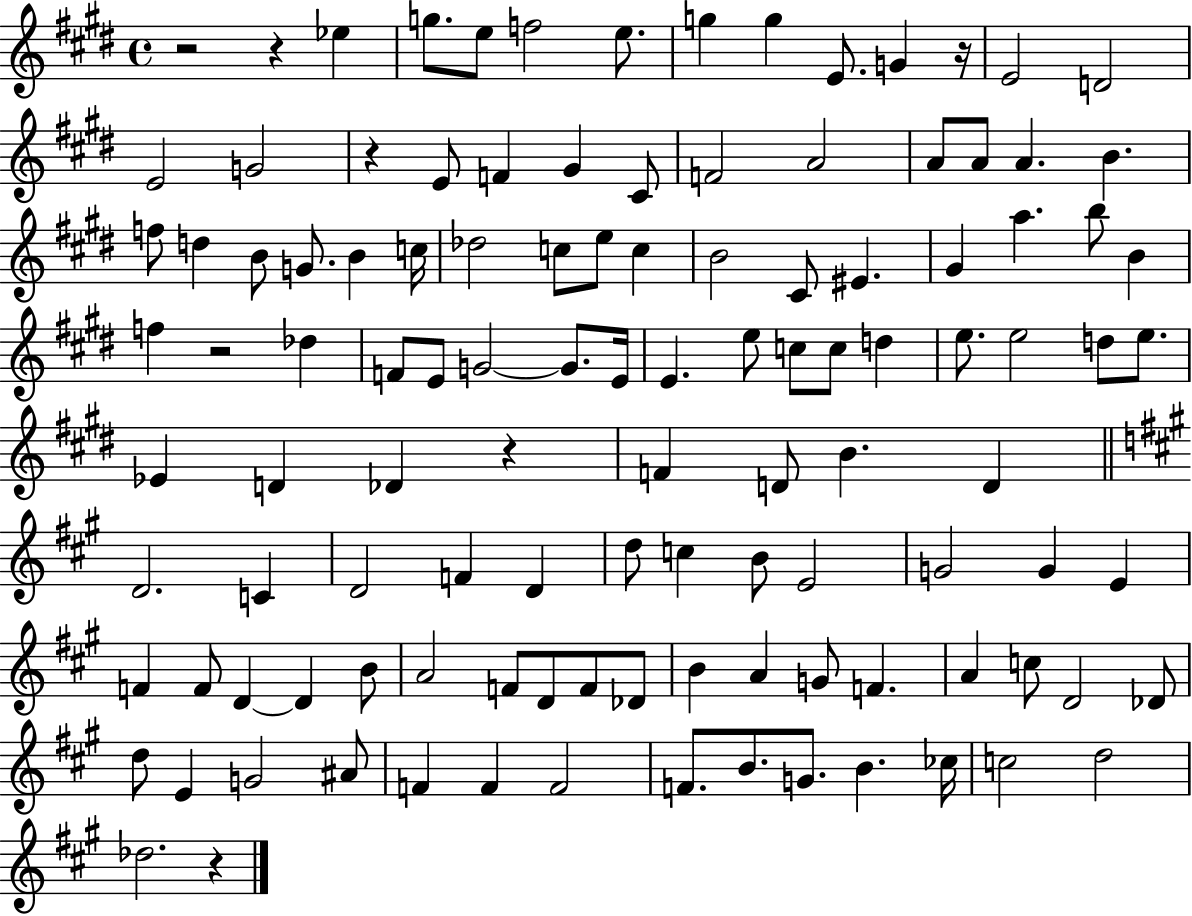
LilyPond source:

{
  \clef treble
  \time 4/4
  \defaultTimeSignature
  \key e \major
  r2 r4 ees''4 | g''8. e''8 f''2 e''8. | g''4 g''4 e'8. g'4 r16 | e'2 d'2 | \break e'2 g'2 | r4 e'8 f'4 gis'4 cis'8 | f'2 a'2 | a'8 a'8 a'4. b'4. | \break f''8 d''4 b'8 g'8. b'4 c''16 | des''2 c''8 e''8 c''4 | b'2 cis'8 eis'4. | gis'4 a''4. b''8 b'4 | \break f''4 r2 des''4 | f'8 e'8 g'2~ g'8. e'16 | e'4. e''8 c''8 c''8 d''4 | e''8. e''2 d''8 e''8. | \break ees'4 d'4 des'4 r4 | f'4 d'8 b'4. d'4 | \bar "||" \break \key a \major d'2. c'4 | d'2 f'4 d'4 | d''8 c''4 b'8 e'2 | g'2 g'4 e'4 | \break f'4 f'8 d'4~ d'4 b'8 | a'2 f'8 d'8 f'8 des'8 | b'4 a'4 g'8 f'4. | a'4 c''8 d'2 des'8 | \break d''8 e'4 g'2 ais'8 | f'4 f'4 f'2 | f'8. b'8. g'8. b'4. ces''16 | c''2 d''2 | \break des''2. r4 | \bar "|."
}